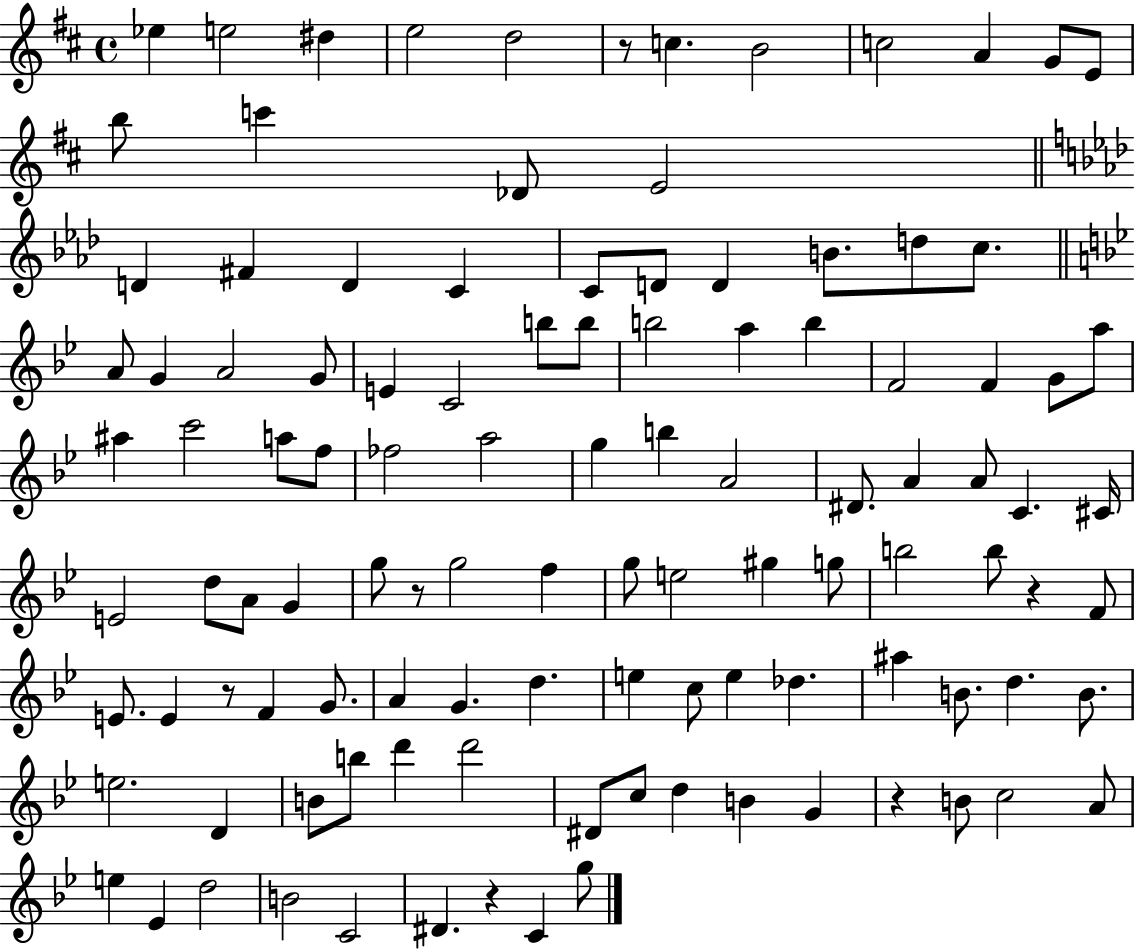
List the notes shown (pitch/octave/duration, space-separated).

Eb5/q E5/h D#5/q E5/h D5/h R/e C5/q. B4/h C5/h A4/q G4/e E4/e B5/e C6/q Db4/e E4/h D4/q F#4/q D4/q C4/q C4/e D4/e D4/q B4/e. D5/e C5/e. A4/e G4/q A4/h G4/e E4/q C4/h B5/e B5/e B5/h A5/q B5/q F4/h F4/q G4/e A5/e A#5/q C6/h A5/e F5/e Fb5/h A5/h G5/q B5/q A4/h D#4/e. A4/q A4/e C4/q. C#4/s E4/h D5/e A4/e G4/q G5/e R/e G5/h F5/q G5/e E5/h G#5/q G5/e B5/h B5/e R/q F4/e E4/e. E4/q R/e F4/q G4/e. A4/q G4/q. D5/q. E5/q C5/e E5/q Db5/q. A#5/q B4/e. D5/q. B4/e. E5/h. D4/q B4/e B5/e D6/q D6/h D#4/e C5/e D5/q B4/q G4/q R/q B4/e C5/h A4/e E5/q Eb4/q D5/h B4/h C4/h D#4/q. R/q C4/q G5/e